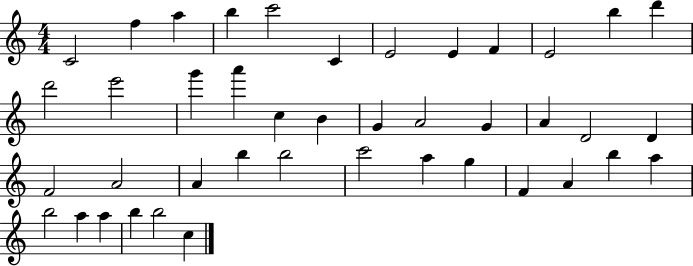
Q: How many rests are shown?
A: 0